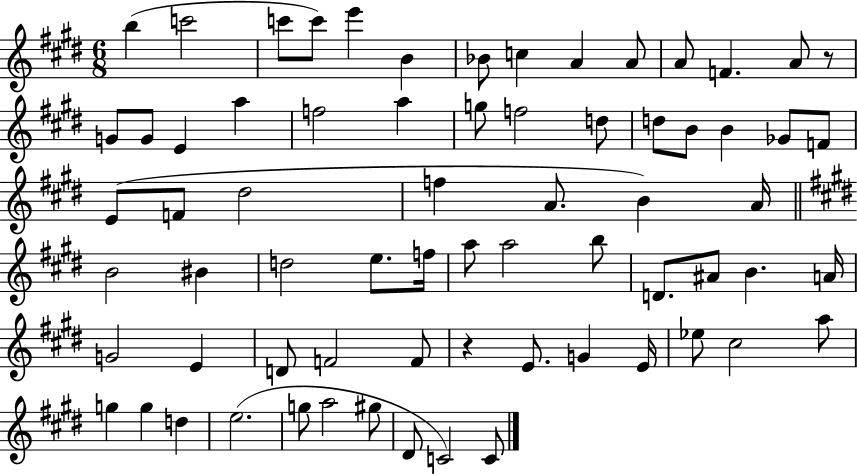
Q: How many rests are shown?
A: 2